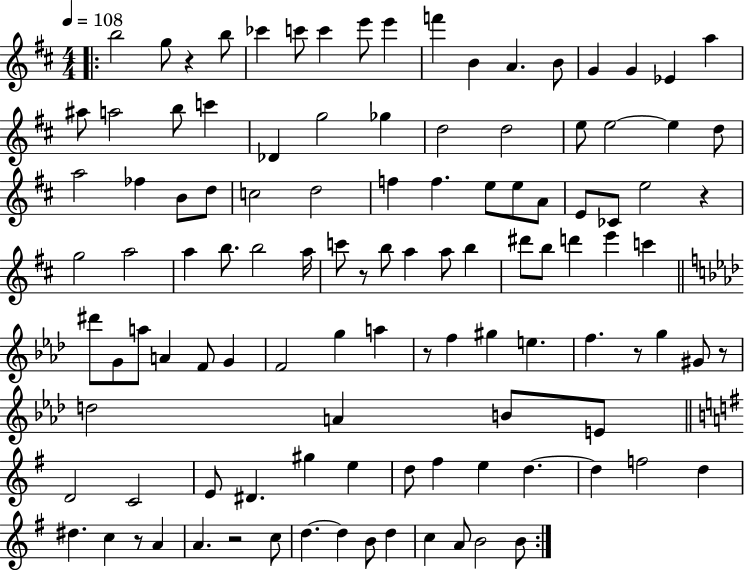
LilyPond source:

{
  \clef treble
  \numericTimeSignature
  \time 4/4
  \key d \major
  \tempo 4 = 108
  \repeat volta 2 { \bar ".|:" b''2 g''8 r4 b''8 | ces'''4 c'''8 c'''4 e'''8 e'''4 | f'''4 b'4 a'4. b'8 | g'4 g'4 ees'4 a''4 | \break ais''8 a''2 b''8 c'''4 | des'4 g''2 ges''4 | d''2 d''2 | e''8 e''2~ e''4 d''8 | \break a''2 fes''4 b'8 d''8 | c''2 d''2 | f''4 f''4. e''8 e''8 a'8 | e'8 ces'8 e''2 r4 | \break g''2 a''2 | a''4 b''8. b''2 a''16 | c'''8 r8 b''8 a''4 a''8 b''4 | dis'''8 b''8 d'''4 e'''4 c'''4 | \break \bar "||" \break \key aes \major dis'''8 g'8 a''8 a'4 f'8 g'4 | f'2 g''4 a''4 | r8 f''4 gis''4 e''4. | f''4. r8 g''4 gis'8 r8 | \break d''2 a'4 b'8 e'8 | \bar "||" \break \key e \minor d'2 c'2 | e'8 dis'4. gis''4 e''4 | d''8 fis''4 e''4 d''4.~ | d''4 f''2 d''4 | \break dis''4. c''4 r8 a'4 | a'4. r2 c''8 | d''4.~ d''4 b'8 d''4 | c''4 a'8 b'2 b'8 | \break }
}